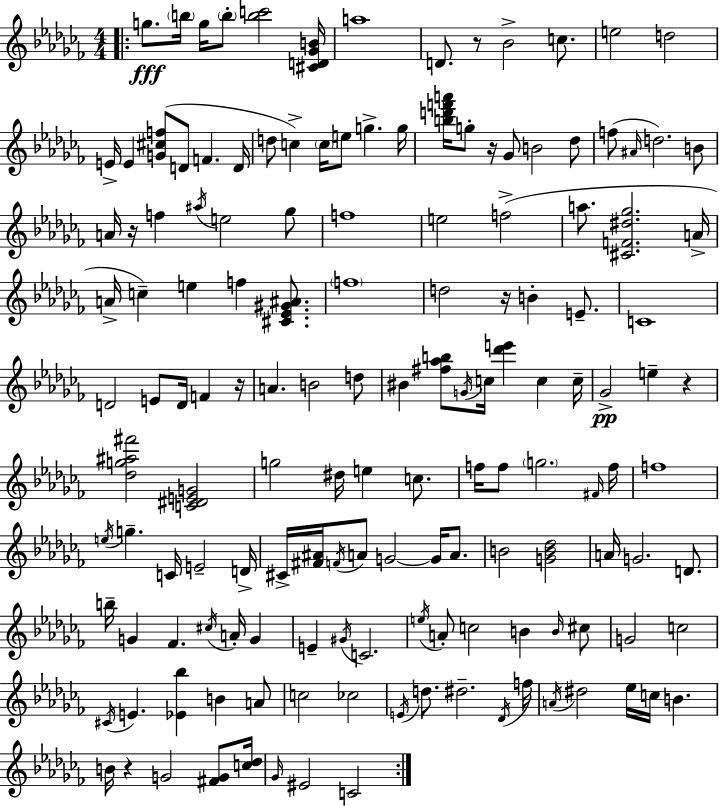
X:1
T:
M:4/4
L:1/8
K:Abm
|: !fff!=g3/2 =b/2 =g/2 .=b [=b=c']4 [^C=D_G=B]/2 | =a8 | =D3/2 z !accent!B4 =c3/2 | =e4 =d4 |
!accent!=E/2 =E2 ([=G^c=f] =D =F3 =D/2 | =d !accent!=c2) =c/2 =e !accent!=g3 =g/2 | [=b=d'=f'=a']/2 .=g z/2 _G =B4 _d | (=f {^A/2} =d6) =B |
=A/2 z/2 =f2 {/^a/2} =e4 g | =f8 | =e4 (!accent!=f4 | =a3/2 [^C=F^dg]6 !accent!=A/2 |
!accent!=A/2 !tenuto!=c2) =e2 =f2 [^C_E^G^A]3/2 | =f8 | =d4 z/2 .=B2 !tenuto!=E3/2 | =C8 |
=D4 =E =D/2 =F2 z/2 | =A3 =B4 =d | ^B2 [^fa=b] {/=G/2} =c/2 [d'=e']2 =c2 !tenuto!=c/2 | !pp!!accent!G4 !tenuto!=e2 z2 |
[d=g^a^f']4 [=C^D=E=G]4 | =g4 ^d/2 =e2 =c3/2 | =f/2 =f =g6 {^F/2} =f/2 | =f8 |
{/=e/2} !tenuto!=g3 =C/2 !tenuto!=E4 !accent!=D/2 | !accent!^C/2 [^F^A]/2 {/=F/2} =A =G4- =G/2 =A3/2 | =B4 [=G=Bd]4 | =A/2 =G6 =D3/2 |
!tenuto!=b/2 =G2 F3 {/^c/2} .=A/2 =G2 | !tenuto!=E2 {/^G/2} =C6 | {/=e/2} .=A =c4 =B2 {=B/2} ^c | =G4 =c4 |
{/^C/2} =E3 [_Eb]2 =B2 =A | =c4 _c4 | {/=E/2} =d3/2 !tenuto!^d6 {/_D/2} =f/2 | {/=A/2} ^d4 e/2 =c/2 =B3 |
=B/2 z2 =G4 [^F=G] [=cd]/2 | {G/2} ^E4 =C4 :|